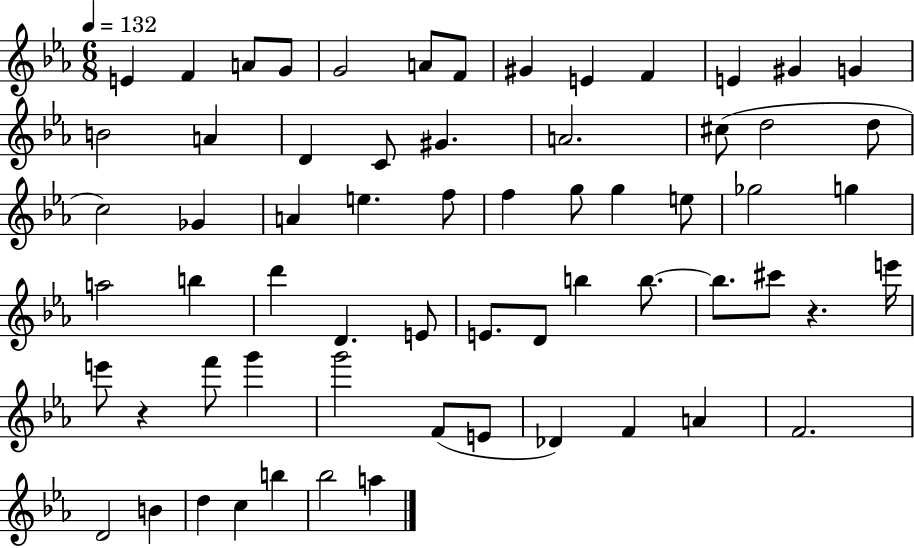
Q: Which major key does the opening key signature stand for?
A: Eb major